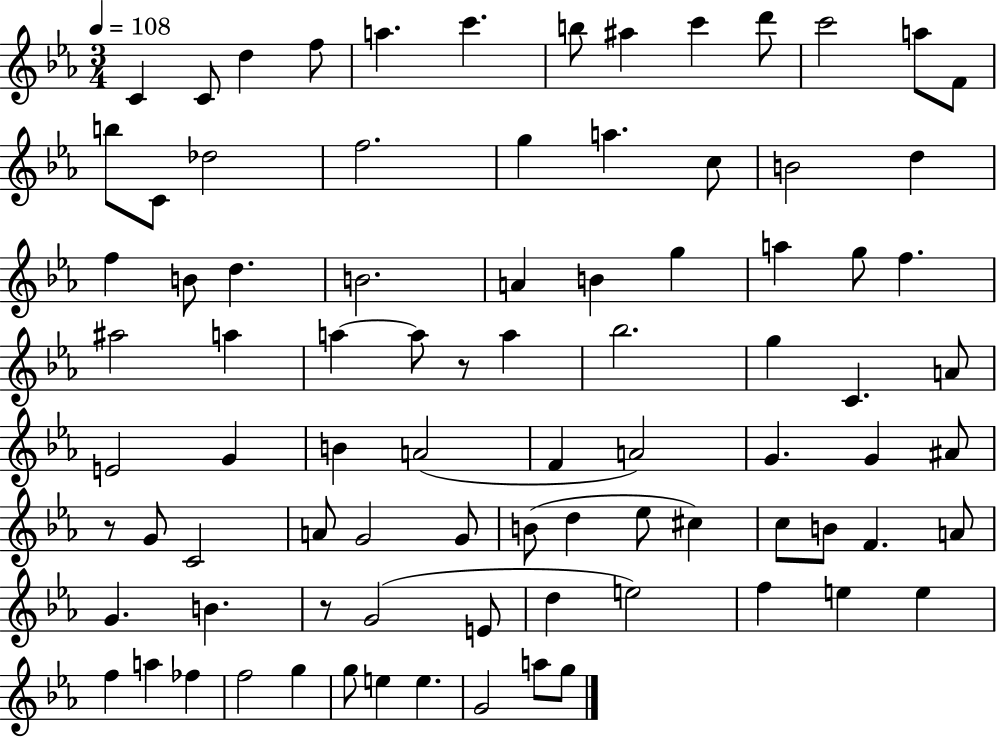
{
  \clef treble
  \numericTimeSignature
  \time 3/4
  \key ees \major
  \tempo 4 = 108
  c'4 c'8 d''4 f''8 | a''4. c'''4. | b''8 ais''4 c'''4 d'''8 | c'''2 a''8 f'8 | \break b''8 c'8 des''2 | f''2. | g''4 a''4. c''8 | b'2 d''4 | \break f''4 b'8 d''4. | b'2. | a'4 b'4 g''4 | a''4 g''8 f''4. | \break ais''2 a''4 | a''4~ a''8 r8 a''4 | bes''2. | g''4 c'4. a'8 | \break e'2 g'4 | b'4 a'2( | f'4 a'2) | g'4. g'4 ais'8 | \break r8 g'8 c'2 | a'8 g'2 g'8 | b'8( d''4 ees''8 cis''4) | c''8 b'8 f'4. a'8 | \break g'4. b'4. | r8 g'2( e'8 | d''4 e''2) | f''4 e''4 e''4 | \break f''4 a''4 fes''4 | f''2 g''4 | g''8 e''4 e''4. | g'2 a''8 g''8 | \break \bar "|."
}